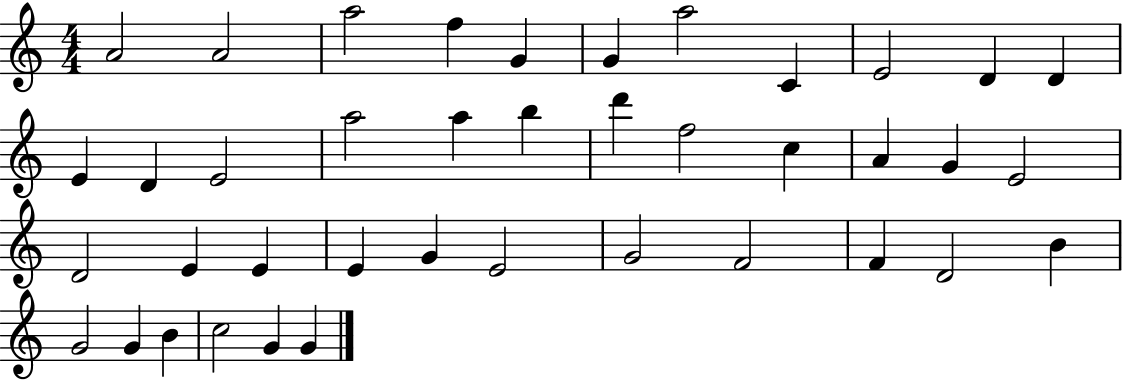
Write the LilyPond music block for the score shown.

{
  \clef treble
  \numericTimeSignature
  \time 4/4
  \key c \major
  a'2 a'2 | a''2 f''4 g'4 | g'4 a''2 c'4 | e'2 d'4 d'4 | \break e'4 d'4 e'2 | a''2 a''4 b''4 | d'''4 f''2 c''4 | a'4 g'4 e'2 | \break d'2 e'4 e'4 | e'4 g'4 e'2 | g'2 f'2 | f'4 d'2 b'4 | \break g'2 g'4 b'4 | c''2 g'4 g'4 | \bar "|."
}